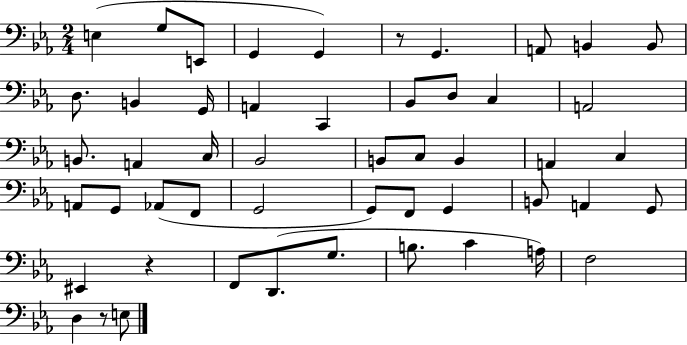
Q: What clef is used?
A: bass